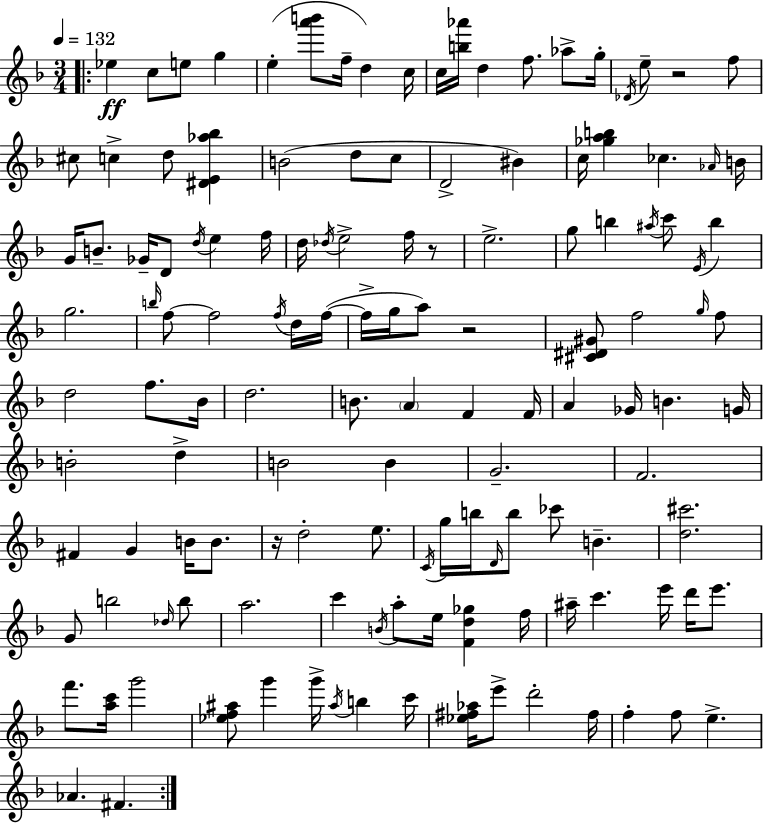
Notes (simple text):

Eb5/q C5/e E5/e G5/q E5/q [A6,B6]/e F5/s D5/q C5/s C5/s [B5,Ab6]/s D5/q F5/e. Ab5/e G5/s {Db4/s} E5/e R/h F5/e C#5/e C5/q D5/e [D#4,E4,Ab5,Bb5]/q B4/h D5/e C5/e D4/h B#4/q C5/s [Gb5,A5,B5]/q Cb5/q. {Ab4/s} B4/s G4/s B4/e. Gb4/s D4/e {D5/s} E5/q F5/s D5/s {Db5/s} E5/h F5/s R/e E5/h. G5/e B5/q {A#5/s} C6/e {E4/s} B5/q G5/h. {B5/s} F5/e F5/h {F5/s} D5/s F5/s F5/s G5/s A5/e R/h [C#4,D#4,G#4]/e F5/h {G5/s} F5/e D5/h F5/e. Bb4/s D5/h. B4/e. A4/q F4/q F4/s A4/q Gb4/s B4/q. G4/s B4/h D5/q B4/h B4/q G4/h. F4/h. F#4/q G4/q B4/s B4/e. R/s D5/h E5/e. {C4/s} G5/s B5/s {D4/s} B5/e Cb6/e B4/q. [D5,C#6]/h. G4/e B5/h {Db5/s} B5/e A5/h. C6/q {B4/s} A5/e E5/s [F4,D5,Gb5]/q F5/s A#5/s C6/q. E6/s D6/s E6/e. F6/e. [A5,C6]/s G6/h [Eb5,F5,A#5]/e G6/q G6/s {A#5/s} B5/q C6/s [Eb5,F#5,Ab5]/s E6/e D6/h F#5/s F5/q F5/e E5/q. Ab4/q. F#4/q.